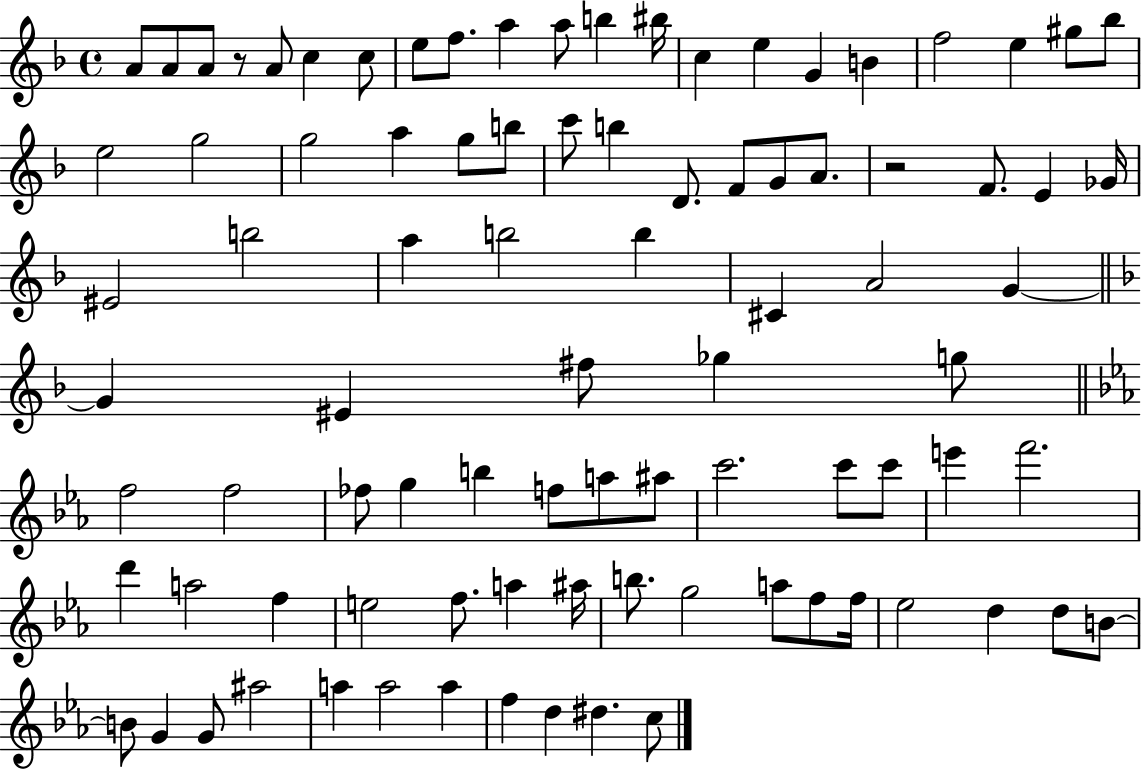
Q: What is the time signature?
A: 4/4